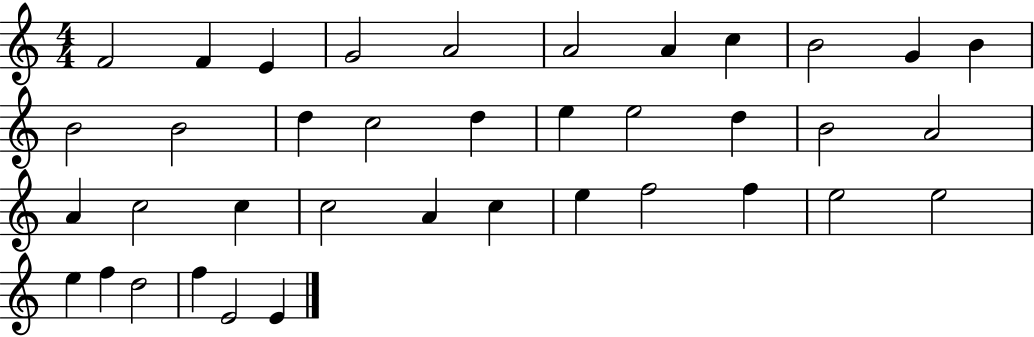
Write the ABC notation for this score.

X:1
T:
M:4/4
L:1/8
K:C
F4 F2 E2 | G4 A4 | A4 A2 c2 | B4 G2 B2 |
B4 B4 | d2 c4 d2 | e2 e4 d2 | B4 A4 |
A2 c4 c2 | c4 A2 c2 | e2 f4 f2 | e4 e4 |
e2 f2 d4 | f2 E4 E2 |]